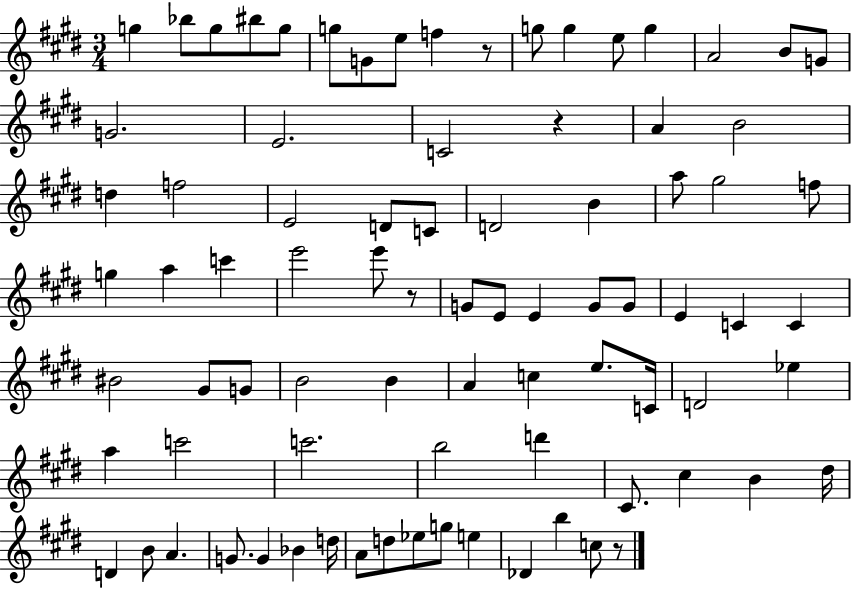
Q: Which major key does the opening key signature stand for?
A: E major